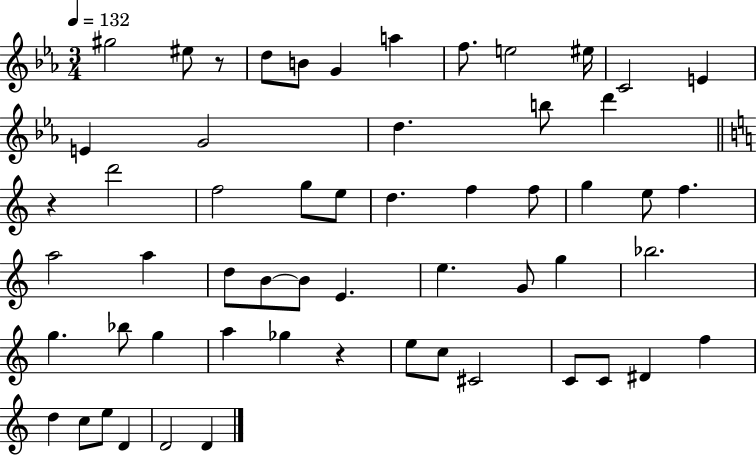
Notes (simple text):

G#5/h E#5/e R/e D5/e B4/e G4/q A5/q F5/e. E5/h E#5/s C4/h E4/q E4/q G4/h D5/q. B5/e D6/q R/q D6/h F5/h G5/e E5/e D5/q. F5/q F5/e G5/q E5/e F5/q. A5/h A5/q D5/e B4/e B4/e E4/q. E5/q. G4/e G5/q Bb5/h. G5/q. Bb5/e G5/q A5/q Gb5/q R/q E5/e C5/e C#4/h C4/e C4/e D#4/q F5/q D5/q C5/e E5/e D4/q D4/h D4/q